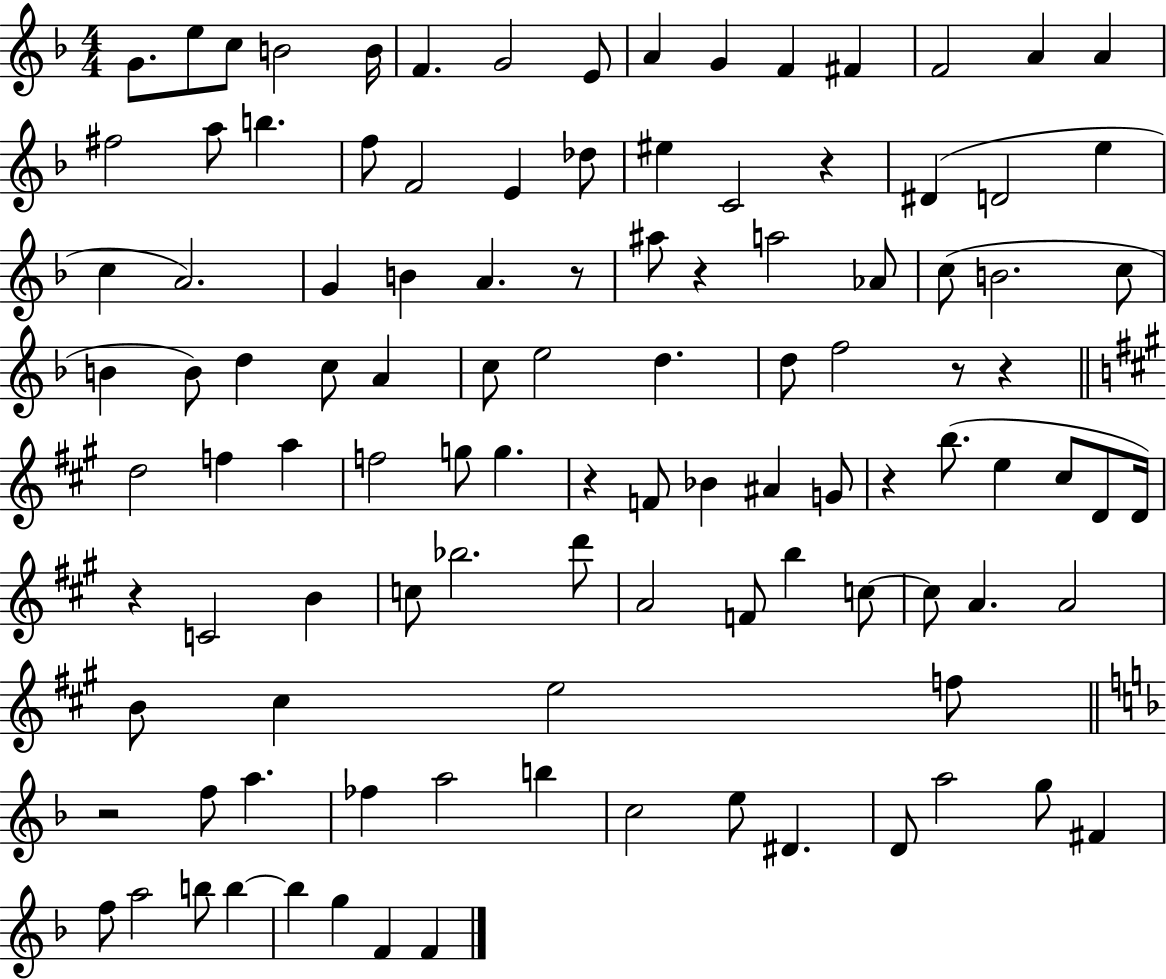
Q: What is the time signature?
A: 4/4